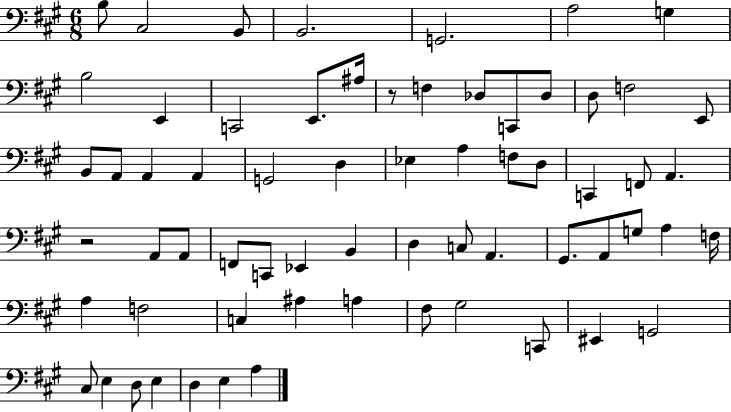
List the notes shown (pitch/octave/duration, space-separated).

B3/e C#3/h B2/e B2/h. G2/h. A3/h G3/q B3/h E2/q C2/h E2/e. A#3/s R/e F3/q Db3/e C2/e Db3/e D3/e F3/h E2/e B2/e A2/e A2/q A2/q G2/h D3/q Eb3/q A3/q F3/e D3/e C2/q F2/e A2/q. R/h A2/e A2/e F2/e C2/e Eb2/q B2/q D3/q C3/e A2/q. G#2/e. A2/e G3/e A3/q F3/s A3/q F3/h C3/q A#3/q A3/q F#3/e G#3/h C2/e E#2/q G2/h C#3/e E3/q D3/e E3/q D3/q E3/q A3/q